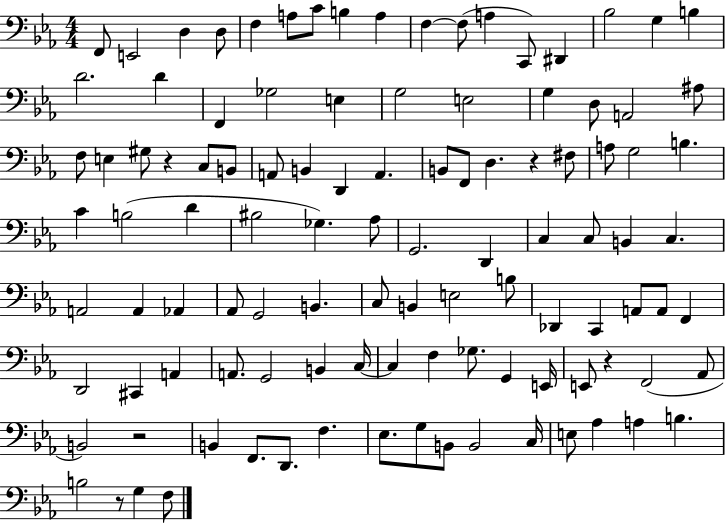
F2/e E2/h D3/q D3/e F3/q A3/e C4/e B3/q A3/q F3/q F3/e A3/q C2/e D#2/q Bb3/h G3/q B3/q D4/h. D4/q F2/q Gb3/h E3/q G3/h E3/h G3/q D3/e A2/h A#3/e F3/e E3/q G#3/e R/q C3/e B2/e A2/e B2/q D2/q A2/q. B2/e F2/e D3/q. R/q F#3/e A3/e G3/h B3/q. C4/q B3/h D4/q B#3/h Gb3/q. Ab3/e G2/h. D2/q C3/q C3/e B2/q C3/q. A2/h A2/q Ab2/q Ab2/e G2/h B2/q. C3/e B2/q E3/h B3/e Db2/q C2/q A2/e A2/e F2/q D2/h C#2/q A2/q A2/e. G2/h B2/q C3/s C3/q F3/q Gb3/e. G2/q E2/s E2/e R/q F2/h Ab2/e B2/h R/h B2/q F2/e. D2/e. F3/q. Eb3/e. G3/e B2/e B2/h C3/s E3/e Ab3/q A3/q B3/q. B3/h R/e G3/q F3/e